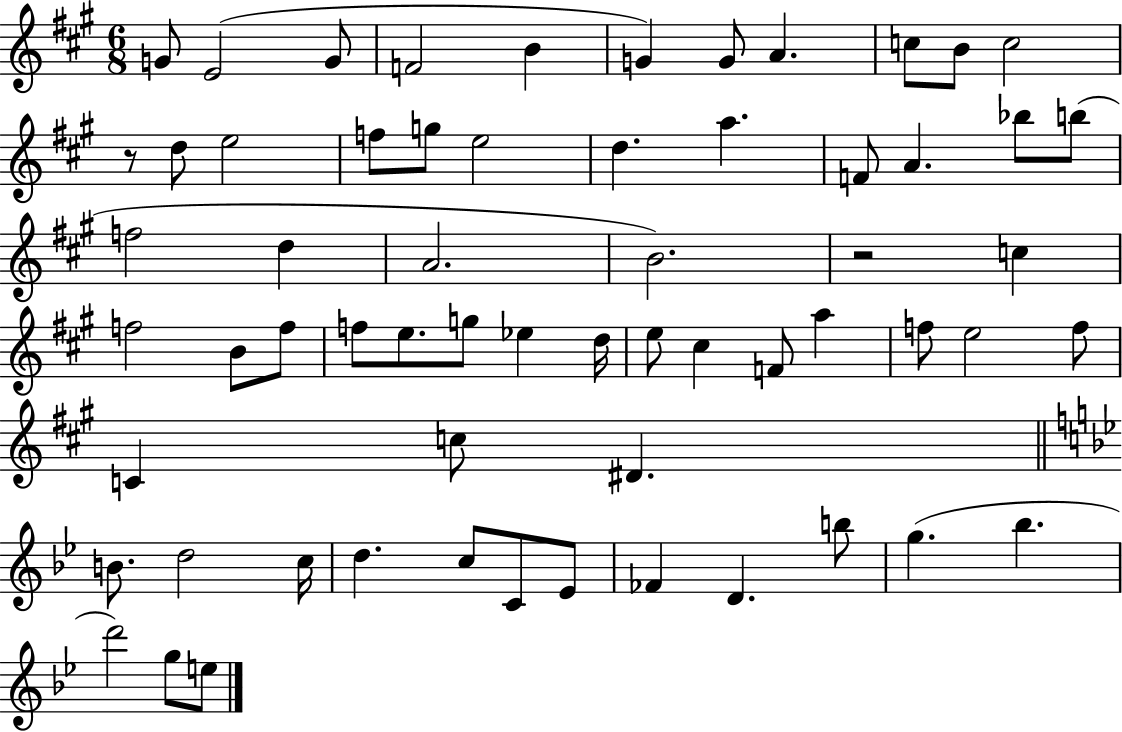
{
  \clef treble
  \numericTimeSignature
  \time 6/8
  \key a \major
  g'8 e'2( g'8 | f'2 b'4 | g'4) g'8 a'4. | c''8 b'8 c''2 | \break r8 d''8 e''2 | f''8 g''8 e''2 | d''4. a''4. | f'8 a'4. bes''8 b''8( | \break f''2 d''4 | a'2. | b'2.) | r2 c''4 | \break f''2 b'8 f''8 | f''8 e''8. g''8 ees''4 d''16 | e''8 cis''4 f'8 a''4 | f''8 e''2 f''8 | \break c'4 c''8 dis'4. | \bar "||" \break \key bes \major b'8. d''2 c''16 | d''4. c''8 c'8 ees'8 | fes'4 d'4. b''8 | g''4.( bes''4. | \break d'''2) g''8 e''8 | \bar "|."
}